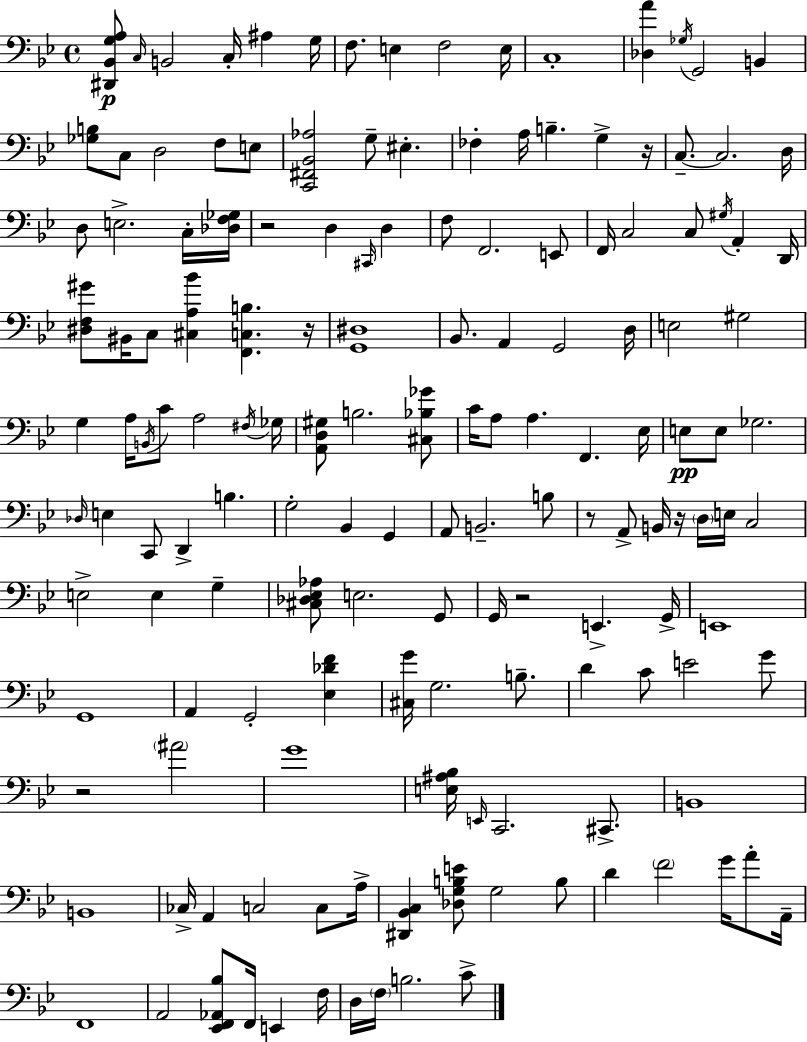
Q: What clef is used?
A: bass